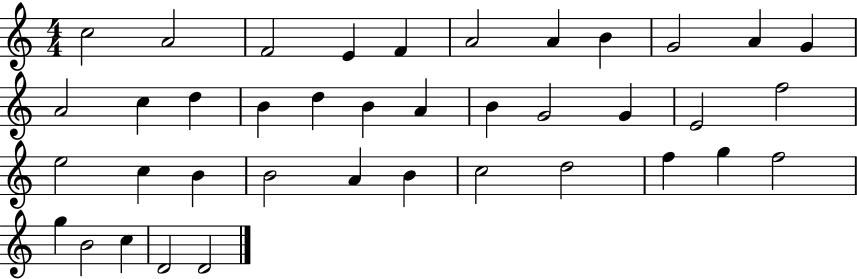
X:1
T:
M:4/4
L:1/8
K:C
c4 A4 | F4 E2 F2 | A4 A2 B2 | G4 A2 G2 |
A4 c2 d2 | B2 d2 B2 A2 | B2 G4 G2 | E4 f4 |
e4 c2 B2 | B4 A2 B2 | c4 d4 | f2 g2 f4 |
g2 B4 c2 | D4 D4 |]